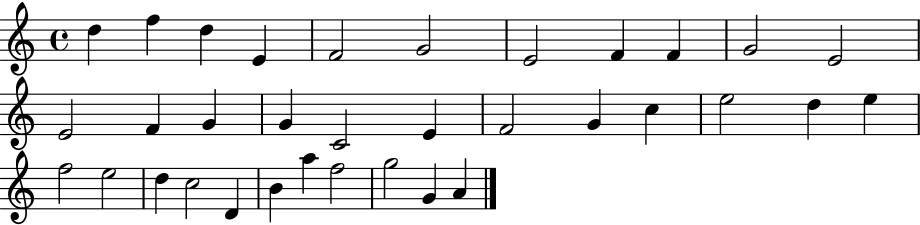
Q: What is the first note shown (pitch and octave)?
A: D5